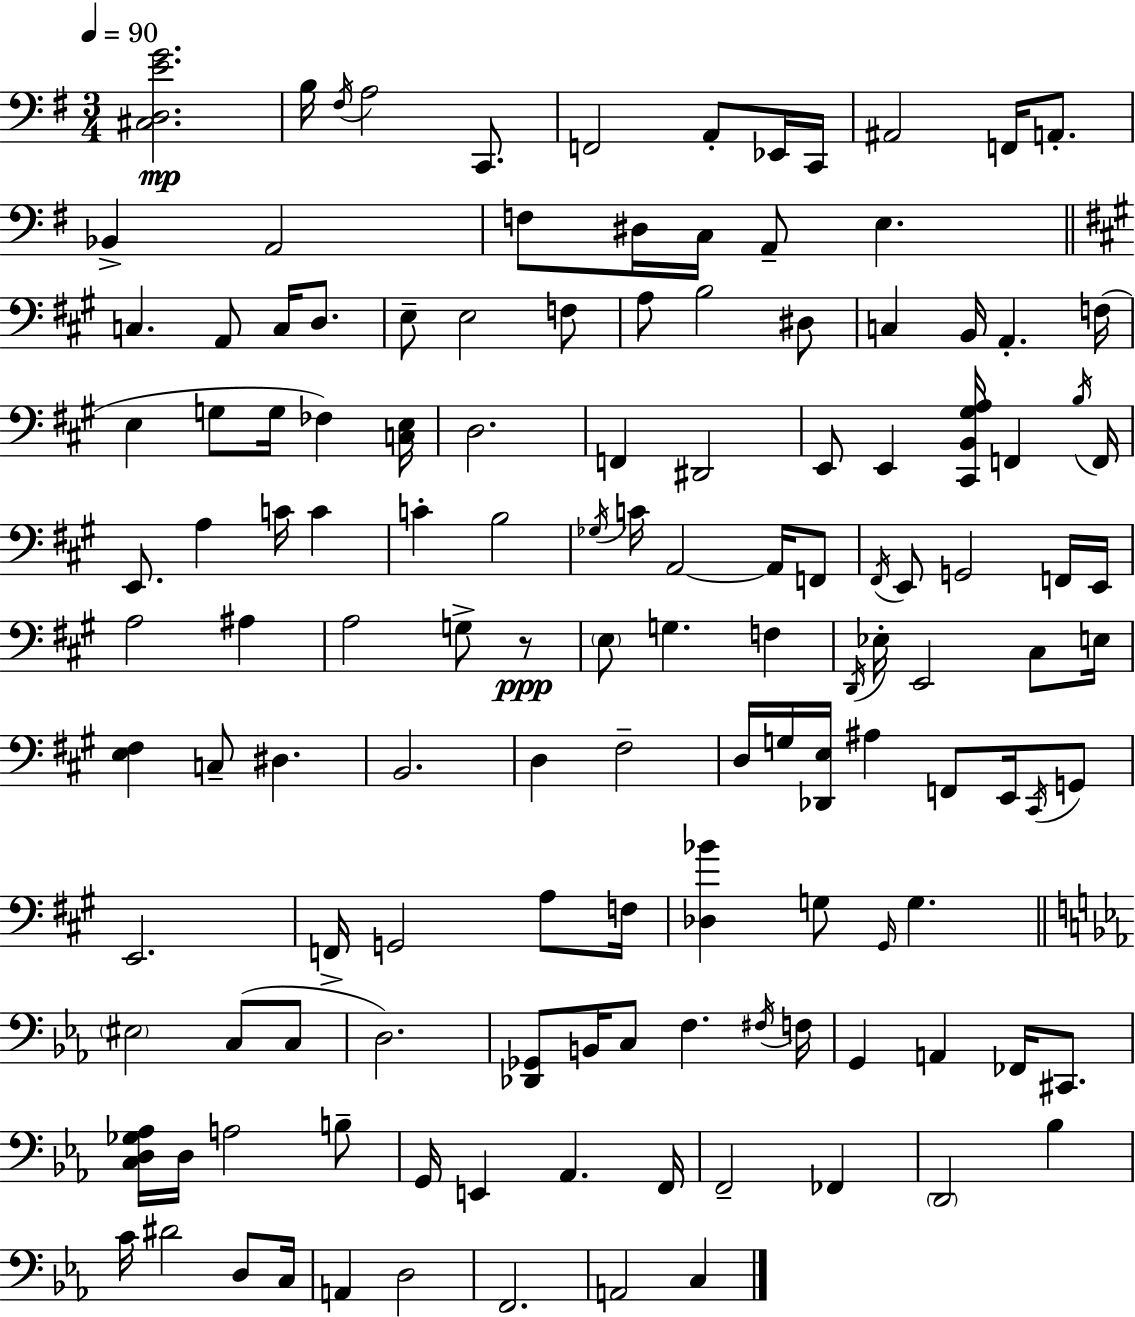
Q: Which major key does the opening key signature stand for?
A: G major